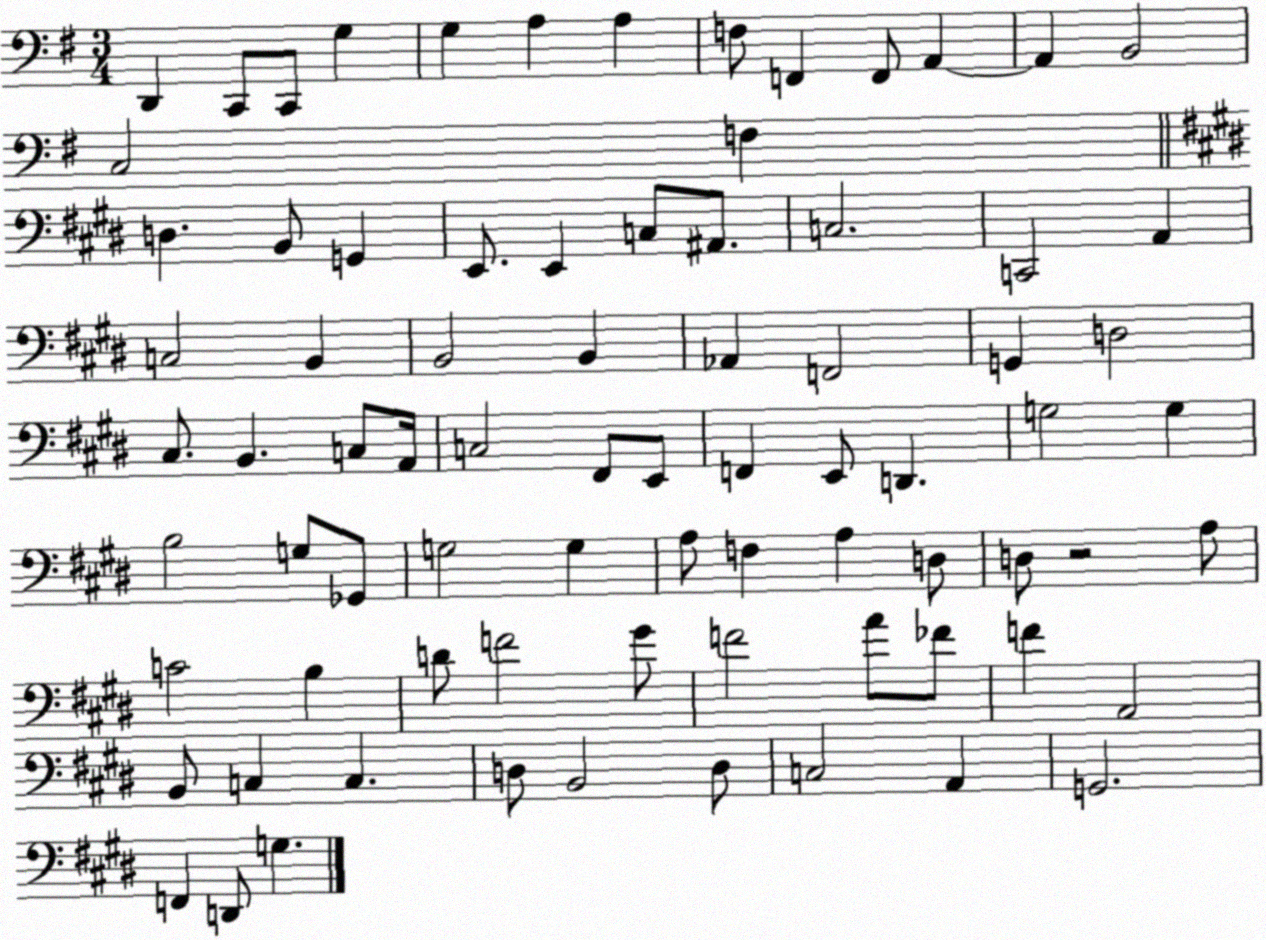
X:1
T:
M:3/4
L:1/8
K:G clef=bass
D,,2 C,, C,, G,2 | G,2 A,2 A,2 | =F, =F,,2 =F,, A,,2- | A,,2 B,,4 |
C,4 =F,2 ||
K:E clef=bass
=D,3 B,, =G,,2 | E,,3/2 E,,2 =C, ^A,,3/2 | =C,6 | =C,,4 A,,2 |
=C,4 B,,2 | B,,4 B,,2 | _A,,2 =F,,4 | =G,,2 =D,4 |
C,3/2 B,,3 =C, A,,/2 | =C,4 F,, E,, | =F,,2 E,, =D,,3 | =G,4 =G,2 |
B,4 =G, _G,, | =G,4 =G,2 | A, =F,2 A,2 =D, | =D, z4 A, |
=C4 B,2 | =D =F4 G | =F4 A _F | =F2 A,,4 |
B,, =C,2 =C,3 | =D, B,,4 =D, | =C,4 A,,2 | =G,,6 |
=F,,2 =D,, =G,3 |]